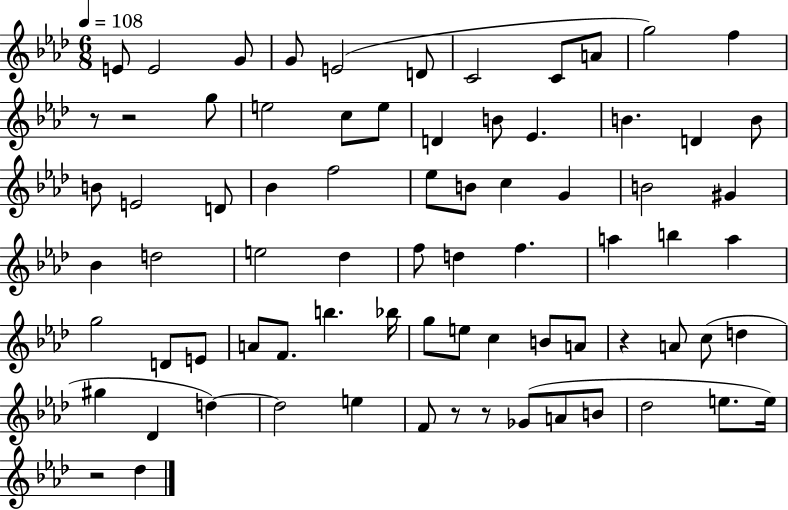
{
  \clef treble
  \numericTimeSignature
  \time 6/8
  \key aes \major
  \tempo 4 = 108
  e'8 e'2 g'8 | g'8 e'2( d'8 | c'2 c'8 a'8 | g''2) f''4 | \break r8 r2 g''8 | e''2 c''8 e''8 | d'4 b'8 ees'4. | b'4. d'4 b'8 | \break b'8 e'2 d'8 | bes'4 f''2 | ees''8 b'8 c''4 g'4 | b'2 gis'4 | \break bes'4 d''2 | e''2 des''4 | f''8 d''4 f''4. | a''4 b''4 a''4 | \break g''2 d'8 e'8 | a'8 f'8. b''4. bes''16 | g''8 e''8 c''4 b'8 a'8 | r4 a'8 c''8( d''4 | \break gis''4 des'4 d''4~) | d''2 e''4 | f'8 r8 r8 ges'8( a'8 b'8 | des''2 e''8. e''16) | \break r2 des''4 | \bar "|."
}